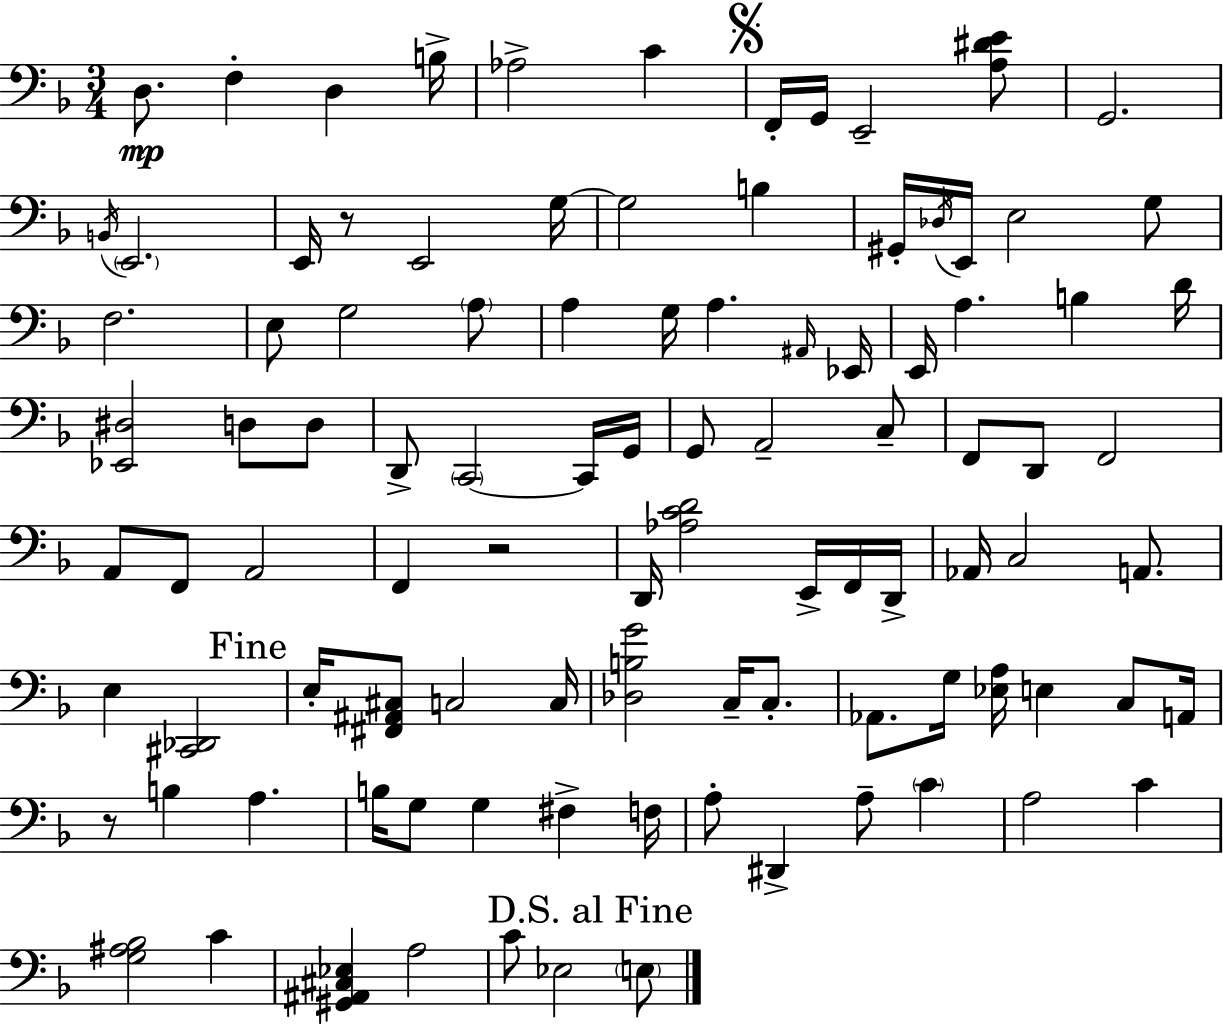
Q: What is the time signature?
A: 3/4